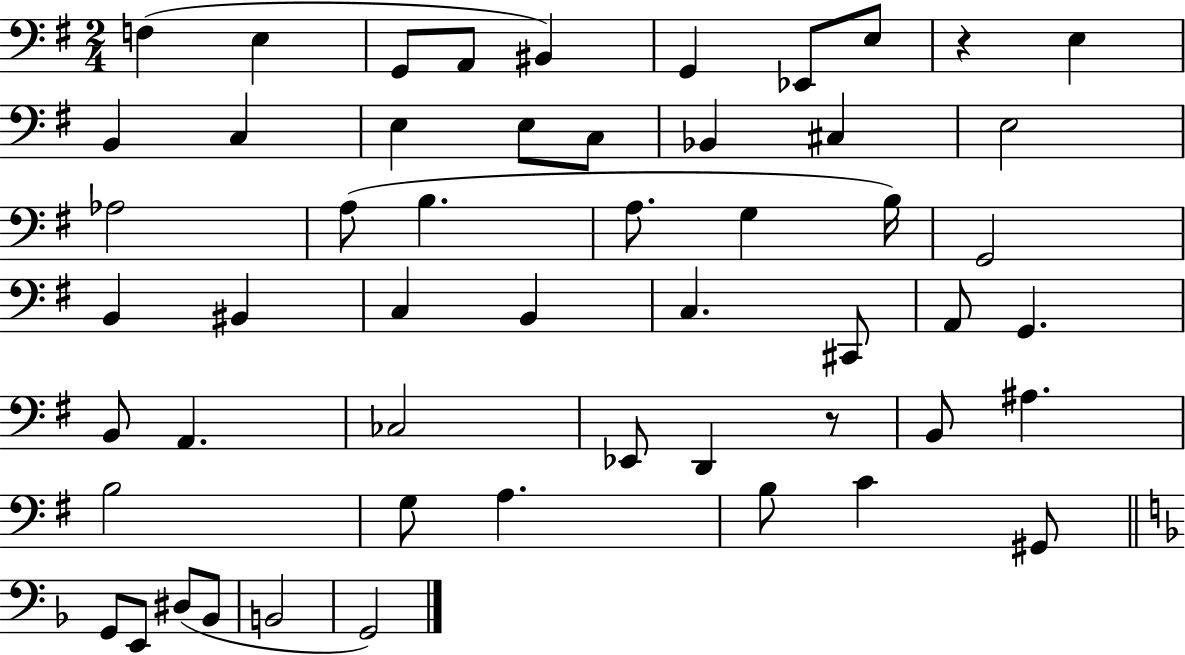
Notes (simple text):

F3/q E3/q G2/e A2/e B#2/q G2/q Eb2/e E3/e R/q E3/q B2/q C3/q E3/q E3/e C3/e Bb2/q C#3/q E3/h Ab3/h A3/e B3/q. A3/e. G3/q B3/s G2/h B2/q B#2/q C3/q B2/q C3/q. C#2/e A2/e G2/q. B2/e A2/q. Cb3/h Eb2/e D2/q R/e B2/e A#3/q. B3/h G3/e A3/q. B3/e C4/q G#2/e G2/e E2/e D#3/e Bb2/e B2/h G2/h